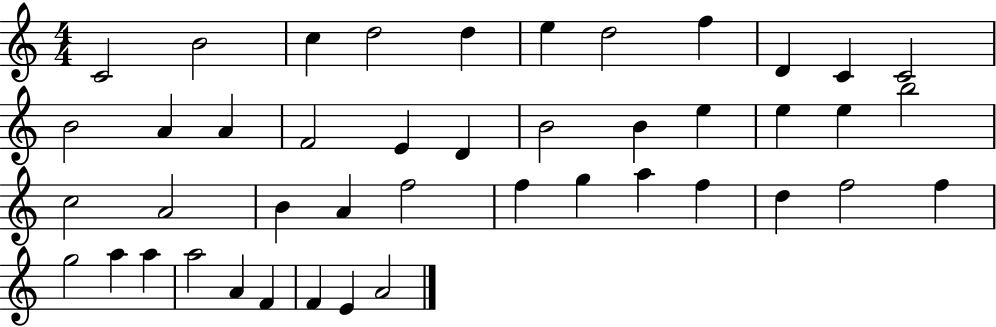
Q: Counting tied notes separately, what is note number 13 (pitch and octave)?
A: A4